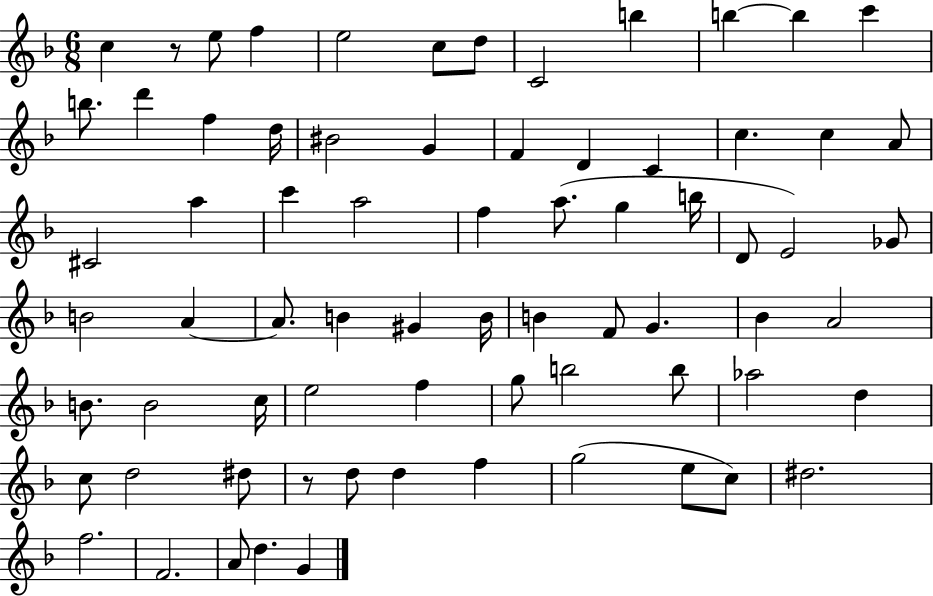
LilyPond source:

{
  \clef treble
  \numericTimeSignature
  \time 6/8
  \key f \major
  c''4 r8 e''8 f''4 | e''2 c''8 d''8 | c'2 b''4 | b''4~ b''4 c'''4 | \break b''8. d'''4 f''4 d''16 | bis'2 g'4 | f'4 d'4 c'4 | c''4. c''4 a'8 | \break cis'2 a''4 | c'''4 a''2 | f''4 a''8.( g''4 b''16 | d'8 e'2) ges'8 | \break b'2 a'4~ | a'8. b'4 gis'4 b'16 | b'4 f'8 g'4. | bes'4 a'2 | \break b'8. b'2 c''16 | e''2 f''4 | g''8 b''2 b''8 | aes''2 d''4 | \break c''8 d''2 dis''8 | r8 d''8 d''4 f''4 | g''2( e''8 c''8) | dis''2. | \break f''2. | f'2. | a'8 d''4. g'4 | \bar "|."
}